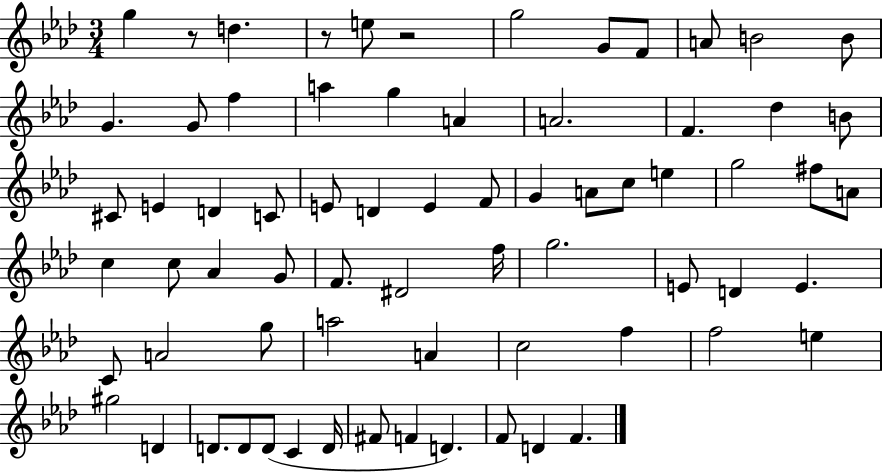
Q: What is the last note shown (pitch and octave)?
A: F4